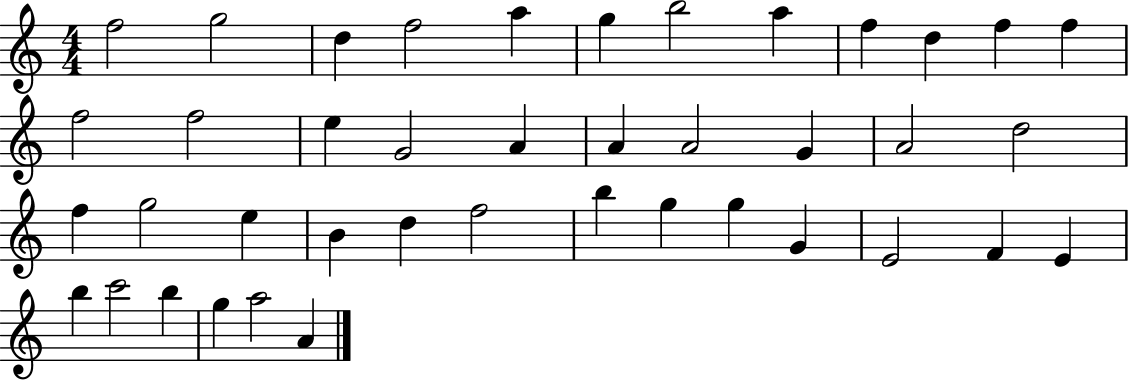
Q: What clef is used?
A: treble